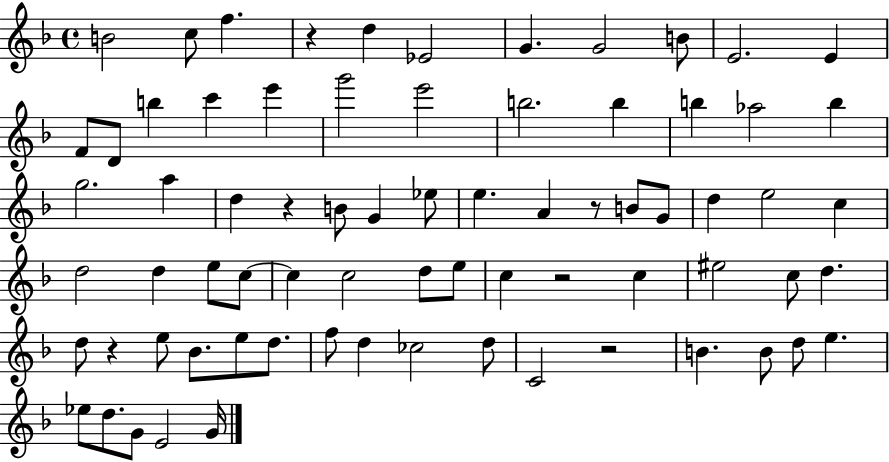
{
  \clef treble
  \time 4/4
  \defaultTimeSignature
  \key f \major
  b'2 c''8 f''4. | r4 d''4 ees'2 | g'4. g'2 b'8 | e'2. e'4 | \break f'8 d'8 b''4 c'''4 e'''4 | g'''2 e'''2 | b''2. b''4 | b''4 aes''2 b''4 | \break g''2. a''4 | d''4 r4 b'8 g'4 ees''8 | e''4. a'4 r8 b'8 g'8 | d''4 e''2 c''4 | \break d''2 d''4 e''8 c''8~ | c''4 c''2 d''8 e''8 | c''4 r2 c''4 | eis''2 c''8 d''4. | \break d''8 r4 e''8 bes'8. e''8 d''8. | f''8 d''4 ces''2 d''8 | c'2 r2 | b'4. b'8 d''8 e''4. | \break ees''8 d''8. g'8 e'2 g'16 | \bar "|."
}